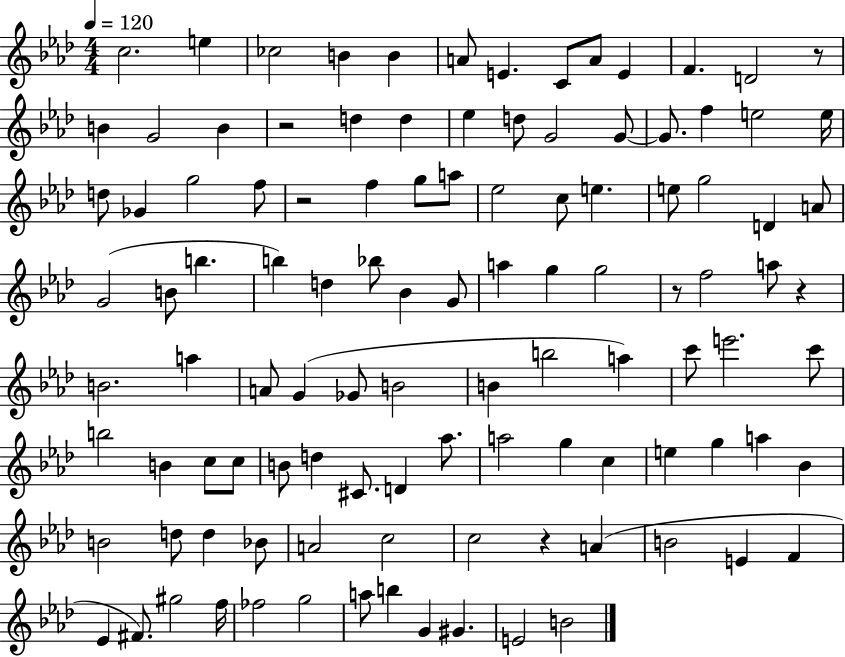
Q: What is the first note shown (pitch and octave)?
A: C5